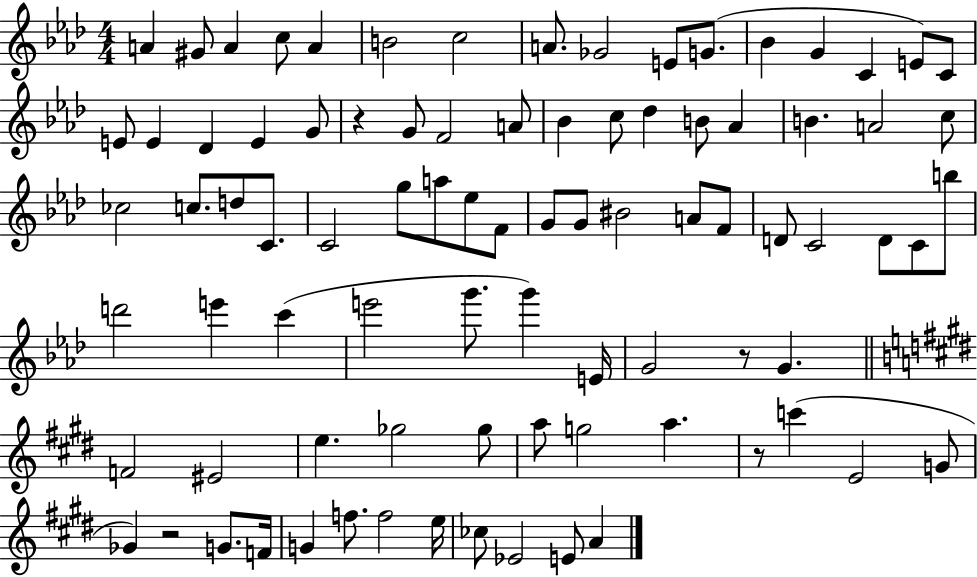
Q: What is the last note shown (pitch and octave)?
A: A4